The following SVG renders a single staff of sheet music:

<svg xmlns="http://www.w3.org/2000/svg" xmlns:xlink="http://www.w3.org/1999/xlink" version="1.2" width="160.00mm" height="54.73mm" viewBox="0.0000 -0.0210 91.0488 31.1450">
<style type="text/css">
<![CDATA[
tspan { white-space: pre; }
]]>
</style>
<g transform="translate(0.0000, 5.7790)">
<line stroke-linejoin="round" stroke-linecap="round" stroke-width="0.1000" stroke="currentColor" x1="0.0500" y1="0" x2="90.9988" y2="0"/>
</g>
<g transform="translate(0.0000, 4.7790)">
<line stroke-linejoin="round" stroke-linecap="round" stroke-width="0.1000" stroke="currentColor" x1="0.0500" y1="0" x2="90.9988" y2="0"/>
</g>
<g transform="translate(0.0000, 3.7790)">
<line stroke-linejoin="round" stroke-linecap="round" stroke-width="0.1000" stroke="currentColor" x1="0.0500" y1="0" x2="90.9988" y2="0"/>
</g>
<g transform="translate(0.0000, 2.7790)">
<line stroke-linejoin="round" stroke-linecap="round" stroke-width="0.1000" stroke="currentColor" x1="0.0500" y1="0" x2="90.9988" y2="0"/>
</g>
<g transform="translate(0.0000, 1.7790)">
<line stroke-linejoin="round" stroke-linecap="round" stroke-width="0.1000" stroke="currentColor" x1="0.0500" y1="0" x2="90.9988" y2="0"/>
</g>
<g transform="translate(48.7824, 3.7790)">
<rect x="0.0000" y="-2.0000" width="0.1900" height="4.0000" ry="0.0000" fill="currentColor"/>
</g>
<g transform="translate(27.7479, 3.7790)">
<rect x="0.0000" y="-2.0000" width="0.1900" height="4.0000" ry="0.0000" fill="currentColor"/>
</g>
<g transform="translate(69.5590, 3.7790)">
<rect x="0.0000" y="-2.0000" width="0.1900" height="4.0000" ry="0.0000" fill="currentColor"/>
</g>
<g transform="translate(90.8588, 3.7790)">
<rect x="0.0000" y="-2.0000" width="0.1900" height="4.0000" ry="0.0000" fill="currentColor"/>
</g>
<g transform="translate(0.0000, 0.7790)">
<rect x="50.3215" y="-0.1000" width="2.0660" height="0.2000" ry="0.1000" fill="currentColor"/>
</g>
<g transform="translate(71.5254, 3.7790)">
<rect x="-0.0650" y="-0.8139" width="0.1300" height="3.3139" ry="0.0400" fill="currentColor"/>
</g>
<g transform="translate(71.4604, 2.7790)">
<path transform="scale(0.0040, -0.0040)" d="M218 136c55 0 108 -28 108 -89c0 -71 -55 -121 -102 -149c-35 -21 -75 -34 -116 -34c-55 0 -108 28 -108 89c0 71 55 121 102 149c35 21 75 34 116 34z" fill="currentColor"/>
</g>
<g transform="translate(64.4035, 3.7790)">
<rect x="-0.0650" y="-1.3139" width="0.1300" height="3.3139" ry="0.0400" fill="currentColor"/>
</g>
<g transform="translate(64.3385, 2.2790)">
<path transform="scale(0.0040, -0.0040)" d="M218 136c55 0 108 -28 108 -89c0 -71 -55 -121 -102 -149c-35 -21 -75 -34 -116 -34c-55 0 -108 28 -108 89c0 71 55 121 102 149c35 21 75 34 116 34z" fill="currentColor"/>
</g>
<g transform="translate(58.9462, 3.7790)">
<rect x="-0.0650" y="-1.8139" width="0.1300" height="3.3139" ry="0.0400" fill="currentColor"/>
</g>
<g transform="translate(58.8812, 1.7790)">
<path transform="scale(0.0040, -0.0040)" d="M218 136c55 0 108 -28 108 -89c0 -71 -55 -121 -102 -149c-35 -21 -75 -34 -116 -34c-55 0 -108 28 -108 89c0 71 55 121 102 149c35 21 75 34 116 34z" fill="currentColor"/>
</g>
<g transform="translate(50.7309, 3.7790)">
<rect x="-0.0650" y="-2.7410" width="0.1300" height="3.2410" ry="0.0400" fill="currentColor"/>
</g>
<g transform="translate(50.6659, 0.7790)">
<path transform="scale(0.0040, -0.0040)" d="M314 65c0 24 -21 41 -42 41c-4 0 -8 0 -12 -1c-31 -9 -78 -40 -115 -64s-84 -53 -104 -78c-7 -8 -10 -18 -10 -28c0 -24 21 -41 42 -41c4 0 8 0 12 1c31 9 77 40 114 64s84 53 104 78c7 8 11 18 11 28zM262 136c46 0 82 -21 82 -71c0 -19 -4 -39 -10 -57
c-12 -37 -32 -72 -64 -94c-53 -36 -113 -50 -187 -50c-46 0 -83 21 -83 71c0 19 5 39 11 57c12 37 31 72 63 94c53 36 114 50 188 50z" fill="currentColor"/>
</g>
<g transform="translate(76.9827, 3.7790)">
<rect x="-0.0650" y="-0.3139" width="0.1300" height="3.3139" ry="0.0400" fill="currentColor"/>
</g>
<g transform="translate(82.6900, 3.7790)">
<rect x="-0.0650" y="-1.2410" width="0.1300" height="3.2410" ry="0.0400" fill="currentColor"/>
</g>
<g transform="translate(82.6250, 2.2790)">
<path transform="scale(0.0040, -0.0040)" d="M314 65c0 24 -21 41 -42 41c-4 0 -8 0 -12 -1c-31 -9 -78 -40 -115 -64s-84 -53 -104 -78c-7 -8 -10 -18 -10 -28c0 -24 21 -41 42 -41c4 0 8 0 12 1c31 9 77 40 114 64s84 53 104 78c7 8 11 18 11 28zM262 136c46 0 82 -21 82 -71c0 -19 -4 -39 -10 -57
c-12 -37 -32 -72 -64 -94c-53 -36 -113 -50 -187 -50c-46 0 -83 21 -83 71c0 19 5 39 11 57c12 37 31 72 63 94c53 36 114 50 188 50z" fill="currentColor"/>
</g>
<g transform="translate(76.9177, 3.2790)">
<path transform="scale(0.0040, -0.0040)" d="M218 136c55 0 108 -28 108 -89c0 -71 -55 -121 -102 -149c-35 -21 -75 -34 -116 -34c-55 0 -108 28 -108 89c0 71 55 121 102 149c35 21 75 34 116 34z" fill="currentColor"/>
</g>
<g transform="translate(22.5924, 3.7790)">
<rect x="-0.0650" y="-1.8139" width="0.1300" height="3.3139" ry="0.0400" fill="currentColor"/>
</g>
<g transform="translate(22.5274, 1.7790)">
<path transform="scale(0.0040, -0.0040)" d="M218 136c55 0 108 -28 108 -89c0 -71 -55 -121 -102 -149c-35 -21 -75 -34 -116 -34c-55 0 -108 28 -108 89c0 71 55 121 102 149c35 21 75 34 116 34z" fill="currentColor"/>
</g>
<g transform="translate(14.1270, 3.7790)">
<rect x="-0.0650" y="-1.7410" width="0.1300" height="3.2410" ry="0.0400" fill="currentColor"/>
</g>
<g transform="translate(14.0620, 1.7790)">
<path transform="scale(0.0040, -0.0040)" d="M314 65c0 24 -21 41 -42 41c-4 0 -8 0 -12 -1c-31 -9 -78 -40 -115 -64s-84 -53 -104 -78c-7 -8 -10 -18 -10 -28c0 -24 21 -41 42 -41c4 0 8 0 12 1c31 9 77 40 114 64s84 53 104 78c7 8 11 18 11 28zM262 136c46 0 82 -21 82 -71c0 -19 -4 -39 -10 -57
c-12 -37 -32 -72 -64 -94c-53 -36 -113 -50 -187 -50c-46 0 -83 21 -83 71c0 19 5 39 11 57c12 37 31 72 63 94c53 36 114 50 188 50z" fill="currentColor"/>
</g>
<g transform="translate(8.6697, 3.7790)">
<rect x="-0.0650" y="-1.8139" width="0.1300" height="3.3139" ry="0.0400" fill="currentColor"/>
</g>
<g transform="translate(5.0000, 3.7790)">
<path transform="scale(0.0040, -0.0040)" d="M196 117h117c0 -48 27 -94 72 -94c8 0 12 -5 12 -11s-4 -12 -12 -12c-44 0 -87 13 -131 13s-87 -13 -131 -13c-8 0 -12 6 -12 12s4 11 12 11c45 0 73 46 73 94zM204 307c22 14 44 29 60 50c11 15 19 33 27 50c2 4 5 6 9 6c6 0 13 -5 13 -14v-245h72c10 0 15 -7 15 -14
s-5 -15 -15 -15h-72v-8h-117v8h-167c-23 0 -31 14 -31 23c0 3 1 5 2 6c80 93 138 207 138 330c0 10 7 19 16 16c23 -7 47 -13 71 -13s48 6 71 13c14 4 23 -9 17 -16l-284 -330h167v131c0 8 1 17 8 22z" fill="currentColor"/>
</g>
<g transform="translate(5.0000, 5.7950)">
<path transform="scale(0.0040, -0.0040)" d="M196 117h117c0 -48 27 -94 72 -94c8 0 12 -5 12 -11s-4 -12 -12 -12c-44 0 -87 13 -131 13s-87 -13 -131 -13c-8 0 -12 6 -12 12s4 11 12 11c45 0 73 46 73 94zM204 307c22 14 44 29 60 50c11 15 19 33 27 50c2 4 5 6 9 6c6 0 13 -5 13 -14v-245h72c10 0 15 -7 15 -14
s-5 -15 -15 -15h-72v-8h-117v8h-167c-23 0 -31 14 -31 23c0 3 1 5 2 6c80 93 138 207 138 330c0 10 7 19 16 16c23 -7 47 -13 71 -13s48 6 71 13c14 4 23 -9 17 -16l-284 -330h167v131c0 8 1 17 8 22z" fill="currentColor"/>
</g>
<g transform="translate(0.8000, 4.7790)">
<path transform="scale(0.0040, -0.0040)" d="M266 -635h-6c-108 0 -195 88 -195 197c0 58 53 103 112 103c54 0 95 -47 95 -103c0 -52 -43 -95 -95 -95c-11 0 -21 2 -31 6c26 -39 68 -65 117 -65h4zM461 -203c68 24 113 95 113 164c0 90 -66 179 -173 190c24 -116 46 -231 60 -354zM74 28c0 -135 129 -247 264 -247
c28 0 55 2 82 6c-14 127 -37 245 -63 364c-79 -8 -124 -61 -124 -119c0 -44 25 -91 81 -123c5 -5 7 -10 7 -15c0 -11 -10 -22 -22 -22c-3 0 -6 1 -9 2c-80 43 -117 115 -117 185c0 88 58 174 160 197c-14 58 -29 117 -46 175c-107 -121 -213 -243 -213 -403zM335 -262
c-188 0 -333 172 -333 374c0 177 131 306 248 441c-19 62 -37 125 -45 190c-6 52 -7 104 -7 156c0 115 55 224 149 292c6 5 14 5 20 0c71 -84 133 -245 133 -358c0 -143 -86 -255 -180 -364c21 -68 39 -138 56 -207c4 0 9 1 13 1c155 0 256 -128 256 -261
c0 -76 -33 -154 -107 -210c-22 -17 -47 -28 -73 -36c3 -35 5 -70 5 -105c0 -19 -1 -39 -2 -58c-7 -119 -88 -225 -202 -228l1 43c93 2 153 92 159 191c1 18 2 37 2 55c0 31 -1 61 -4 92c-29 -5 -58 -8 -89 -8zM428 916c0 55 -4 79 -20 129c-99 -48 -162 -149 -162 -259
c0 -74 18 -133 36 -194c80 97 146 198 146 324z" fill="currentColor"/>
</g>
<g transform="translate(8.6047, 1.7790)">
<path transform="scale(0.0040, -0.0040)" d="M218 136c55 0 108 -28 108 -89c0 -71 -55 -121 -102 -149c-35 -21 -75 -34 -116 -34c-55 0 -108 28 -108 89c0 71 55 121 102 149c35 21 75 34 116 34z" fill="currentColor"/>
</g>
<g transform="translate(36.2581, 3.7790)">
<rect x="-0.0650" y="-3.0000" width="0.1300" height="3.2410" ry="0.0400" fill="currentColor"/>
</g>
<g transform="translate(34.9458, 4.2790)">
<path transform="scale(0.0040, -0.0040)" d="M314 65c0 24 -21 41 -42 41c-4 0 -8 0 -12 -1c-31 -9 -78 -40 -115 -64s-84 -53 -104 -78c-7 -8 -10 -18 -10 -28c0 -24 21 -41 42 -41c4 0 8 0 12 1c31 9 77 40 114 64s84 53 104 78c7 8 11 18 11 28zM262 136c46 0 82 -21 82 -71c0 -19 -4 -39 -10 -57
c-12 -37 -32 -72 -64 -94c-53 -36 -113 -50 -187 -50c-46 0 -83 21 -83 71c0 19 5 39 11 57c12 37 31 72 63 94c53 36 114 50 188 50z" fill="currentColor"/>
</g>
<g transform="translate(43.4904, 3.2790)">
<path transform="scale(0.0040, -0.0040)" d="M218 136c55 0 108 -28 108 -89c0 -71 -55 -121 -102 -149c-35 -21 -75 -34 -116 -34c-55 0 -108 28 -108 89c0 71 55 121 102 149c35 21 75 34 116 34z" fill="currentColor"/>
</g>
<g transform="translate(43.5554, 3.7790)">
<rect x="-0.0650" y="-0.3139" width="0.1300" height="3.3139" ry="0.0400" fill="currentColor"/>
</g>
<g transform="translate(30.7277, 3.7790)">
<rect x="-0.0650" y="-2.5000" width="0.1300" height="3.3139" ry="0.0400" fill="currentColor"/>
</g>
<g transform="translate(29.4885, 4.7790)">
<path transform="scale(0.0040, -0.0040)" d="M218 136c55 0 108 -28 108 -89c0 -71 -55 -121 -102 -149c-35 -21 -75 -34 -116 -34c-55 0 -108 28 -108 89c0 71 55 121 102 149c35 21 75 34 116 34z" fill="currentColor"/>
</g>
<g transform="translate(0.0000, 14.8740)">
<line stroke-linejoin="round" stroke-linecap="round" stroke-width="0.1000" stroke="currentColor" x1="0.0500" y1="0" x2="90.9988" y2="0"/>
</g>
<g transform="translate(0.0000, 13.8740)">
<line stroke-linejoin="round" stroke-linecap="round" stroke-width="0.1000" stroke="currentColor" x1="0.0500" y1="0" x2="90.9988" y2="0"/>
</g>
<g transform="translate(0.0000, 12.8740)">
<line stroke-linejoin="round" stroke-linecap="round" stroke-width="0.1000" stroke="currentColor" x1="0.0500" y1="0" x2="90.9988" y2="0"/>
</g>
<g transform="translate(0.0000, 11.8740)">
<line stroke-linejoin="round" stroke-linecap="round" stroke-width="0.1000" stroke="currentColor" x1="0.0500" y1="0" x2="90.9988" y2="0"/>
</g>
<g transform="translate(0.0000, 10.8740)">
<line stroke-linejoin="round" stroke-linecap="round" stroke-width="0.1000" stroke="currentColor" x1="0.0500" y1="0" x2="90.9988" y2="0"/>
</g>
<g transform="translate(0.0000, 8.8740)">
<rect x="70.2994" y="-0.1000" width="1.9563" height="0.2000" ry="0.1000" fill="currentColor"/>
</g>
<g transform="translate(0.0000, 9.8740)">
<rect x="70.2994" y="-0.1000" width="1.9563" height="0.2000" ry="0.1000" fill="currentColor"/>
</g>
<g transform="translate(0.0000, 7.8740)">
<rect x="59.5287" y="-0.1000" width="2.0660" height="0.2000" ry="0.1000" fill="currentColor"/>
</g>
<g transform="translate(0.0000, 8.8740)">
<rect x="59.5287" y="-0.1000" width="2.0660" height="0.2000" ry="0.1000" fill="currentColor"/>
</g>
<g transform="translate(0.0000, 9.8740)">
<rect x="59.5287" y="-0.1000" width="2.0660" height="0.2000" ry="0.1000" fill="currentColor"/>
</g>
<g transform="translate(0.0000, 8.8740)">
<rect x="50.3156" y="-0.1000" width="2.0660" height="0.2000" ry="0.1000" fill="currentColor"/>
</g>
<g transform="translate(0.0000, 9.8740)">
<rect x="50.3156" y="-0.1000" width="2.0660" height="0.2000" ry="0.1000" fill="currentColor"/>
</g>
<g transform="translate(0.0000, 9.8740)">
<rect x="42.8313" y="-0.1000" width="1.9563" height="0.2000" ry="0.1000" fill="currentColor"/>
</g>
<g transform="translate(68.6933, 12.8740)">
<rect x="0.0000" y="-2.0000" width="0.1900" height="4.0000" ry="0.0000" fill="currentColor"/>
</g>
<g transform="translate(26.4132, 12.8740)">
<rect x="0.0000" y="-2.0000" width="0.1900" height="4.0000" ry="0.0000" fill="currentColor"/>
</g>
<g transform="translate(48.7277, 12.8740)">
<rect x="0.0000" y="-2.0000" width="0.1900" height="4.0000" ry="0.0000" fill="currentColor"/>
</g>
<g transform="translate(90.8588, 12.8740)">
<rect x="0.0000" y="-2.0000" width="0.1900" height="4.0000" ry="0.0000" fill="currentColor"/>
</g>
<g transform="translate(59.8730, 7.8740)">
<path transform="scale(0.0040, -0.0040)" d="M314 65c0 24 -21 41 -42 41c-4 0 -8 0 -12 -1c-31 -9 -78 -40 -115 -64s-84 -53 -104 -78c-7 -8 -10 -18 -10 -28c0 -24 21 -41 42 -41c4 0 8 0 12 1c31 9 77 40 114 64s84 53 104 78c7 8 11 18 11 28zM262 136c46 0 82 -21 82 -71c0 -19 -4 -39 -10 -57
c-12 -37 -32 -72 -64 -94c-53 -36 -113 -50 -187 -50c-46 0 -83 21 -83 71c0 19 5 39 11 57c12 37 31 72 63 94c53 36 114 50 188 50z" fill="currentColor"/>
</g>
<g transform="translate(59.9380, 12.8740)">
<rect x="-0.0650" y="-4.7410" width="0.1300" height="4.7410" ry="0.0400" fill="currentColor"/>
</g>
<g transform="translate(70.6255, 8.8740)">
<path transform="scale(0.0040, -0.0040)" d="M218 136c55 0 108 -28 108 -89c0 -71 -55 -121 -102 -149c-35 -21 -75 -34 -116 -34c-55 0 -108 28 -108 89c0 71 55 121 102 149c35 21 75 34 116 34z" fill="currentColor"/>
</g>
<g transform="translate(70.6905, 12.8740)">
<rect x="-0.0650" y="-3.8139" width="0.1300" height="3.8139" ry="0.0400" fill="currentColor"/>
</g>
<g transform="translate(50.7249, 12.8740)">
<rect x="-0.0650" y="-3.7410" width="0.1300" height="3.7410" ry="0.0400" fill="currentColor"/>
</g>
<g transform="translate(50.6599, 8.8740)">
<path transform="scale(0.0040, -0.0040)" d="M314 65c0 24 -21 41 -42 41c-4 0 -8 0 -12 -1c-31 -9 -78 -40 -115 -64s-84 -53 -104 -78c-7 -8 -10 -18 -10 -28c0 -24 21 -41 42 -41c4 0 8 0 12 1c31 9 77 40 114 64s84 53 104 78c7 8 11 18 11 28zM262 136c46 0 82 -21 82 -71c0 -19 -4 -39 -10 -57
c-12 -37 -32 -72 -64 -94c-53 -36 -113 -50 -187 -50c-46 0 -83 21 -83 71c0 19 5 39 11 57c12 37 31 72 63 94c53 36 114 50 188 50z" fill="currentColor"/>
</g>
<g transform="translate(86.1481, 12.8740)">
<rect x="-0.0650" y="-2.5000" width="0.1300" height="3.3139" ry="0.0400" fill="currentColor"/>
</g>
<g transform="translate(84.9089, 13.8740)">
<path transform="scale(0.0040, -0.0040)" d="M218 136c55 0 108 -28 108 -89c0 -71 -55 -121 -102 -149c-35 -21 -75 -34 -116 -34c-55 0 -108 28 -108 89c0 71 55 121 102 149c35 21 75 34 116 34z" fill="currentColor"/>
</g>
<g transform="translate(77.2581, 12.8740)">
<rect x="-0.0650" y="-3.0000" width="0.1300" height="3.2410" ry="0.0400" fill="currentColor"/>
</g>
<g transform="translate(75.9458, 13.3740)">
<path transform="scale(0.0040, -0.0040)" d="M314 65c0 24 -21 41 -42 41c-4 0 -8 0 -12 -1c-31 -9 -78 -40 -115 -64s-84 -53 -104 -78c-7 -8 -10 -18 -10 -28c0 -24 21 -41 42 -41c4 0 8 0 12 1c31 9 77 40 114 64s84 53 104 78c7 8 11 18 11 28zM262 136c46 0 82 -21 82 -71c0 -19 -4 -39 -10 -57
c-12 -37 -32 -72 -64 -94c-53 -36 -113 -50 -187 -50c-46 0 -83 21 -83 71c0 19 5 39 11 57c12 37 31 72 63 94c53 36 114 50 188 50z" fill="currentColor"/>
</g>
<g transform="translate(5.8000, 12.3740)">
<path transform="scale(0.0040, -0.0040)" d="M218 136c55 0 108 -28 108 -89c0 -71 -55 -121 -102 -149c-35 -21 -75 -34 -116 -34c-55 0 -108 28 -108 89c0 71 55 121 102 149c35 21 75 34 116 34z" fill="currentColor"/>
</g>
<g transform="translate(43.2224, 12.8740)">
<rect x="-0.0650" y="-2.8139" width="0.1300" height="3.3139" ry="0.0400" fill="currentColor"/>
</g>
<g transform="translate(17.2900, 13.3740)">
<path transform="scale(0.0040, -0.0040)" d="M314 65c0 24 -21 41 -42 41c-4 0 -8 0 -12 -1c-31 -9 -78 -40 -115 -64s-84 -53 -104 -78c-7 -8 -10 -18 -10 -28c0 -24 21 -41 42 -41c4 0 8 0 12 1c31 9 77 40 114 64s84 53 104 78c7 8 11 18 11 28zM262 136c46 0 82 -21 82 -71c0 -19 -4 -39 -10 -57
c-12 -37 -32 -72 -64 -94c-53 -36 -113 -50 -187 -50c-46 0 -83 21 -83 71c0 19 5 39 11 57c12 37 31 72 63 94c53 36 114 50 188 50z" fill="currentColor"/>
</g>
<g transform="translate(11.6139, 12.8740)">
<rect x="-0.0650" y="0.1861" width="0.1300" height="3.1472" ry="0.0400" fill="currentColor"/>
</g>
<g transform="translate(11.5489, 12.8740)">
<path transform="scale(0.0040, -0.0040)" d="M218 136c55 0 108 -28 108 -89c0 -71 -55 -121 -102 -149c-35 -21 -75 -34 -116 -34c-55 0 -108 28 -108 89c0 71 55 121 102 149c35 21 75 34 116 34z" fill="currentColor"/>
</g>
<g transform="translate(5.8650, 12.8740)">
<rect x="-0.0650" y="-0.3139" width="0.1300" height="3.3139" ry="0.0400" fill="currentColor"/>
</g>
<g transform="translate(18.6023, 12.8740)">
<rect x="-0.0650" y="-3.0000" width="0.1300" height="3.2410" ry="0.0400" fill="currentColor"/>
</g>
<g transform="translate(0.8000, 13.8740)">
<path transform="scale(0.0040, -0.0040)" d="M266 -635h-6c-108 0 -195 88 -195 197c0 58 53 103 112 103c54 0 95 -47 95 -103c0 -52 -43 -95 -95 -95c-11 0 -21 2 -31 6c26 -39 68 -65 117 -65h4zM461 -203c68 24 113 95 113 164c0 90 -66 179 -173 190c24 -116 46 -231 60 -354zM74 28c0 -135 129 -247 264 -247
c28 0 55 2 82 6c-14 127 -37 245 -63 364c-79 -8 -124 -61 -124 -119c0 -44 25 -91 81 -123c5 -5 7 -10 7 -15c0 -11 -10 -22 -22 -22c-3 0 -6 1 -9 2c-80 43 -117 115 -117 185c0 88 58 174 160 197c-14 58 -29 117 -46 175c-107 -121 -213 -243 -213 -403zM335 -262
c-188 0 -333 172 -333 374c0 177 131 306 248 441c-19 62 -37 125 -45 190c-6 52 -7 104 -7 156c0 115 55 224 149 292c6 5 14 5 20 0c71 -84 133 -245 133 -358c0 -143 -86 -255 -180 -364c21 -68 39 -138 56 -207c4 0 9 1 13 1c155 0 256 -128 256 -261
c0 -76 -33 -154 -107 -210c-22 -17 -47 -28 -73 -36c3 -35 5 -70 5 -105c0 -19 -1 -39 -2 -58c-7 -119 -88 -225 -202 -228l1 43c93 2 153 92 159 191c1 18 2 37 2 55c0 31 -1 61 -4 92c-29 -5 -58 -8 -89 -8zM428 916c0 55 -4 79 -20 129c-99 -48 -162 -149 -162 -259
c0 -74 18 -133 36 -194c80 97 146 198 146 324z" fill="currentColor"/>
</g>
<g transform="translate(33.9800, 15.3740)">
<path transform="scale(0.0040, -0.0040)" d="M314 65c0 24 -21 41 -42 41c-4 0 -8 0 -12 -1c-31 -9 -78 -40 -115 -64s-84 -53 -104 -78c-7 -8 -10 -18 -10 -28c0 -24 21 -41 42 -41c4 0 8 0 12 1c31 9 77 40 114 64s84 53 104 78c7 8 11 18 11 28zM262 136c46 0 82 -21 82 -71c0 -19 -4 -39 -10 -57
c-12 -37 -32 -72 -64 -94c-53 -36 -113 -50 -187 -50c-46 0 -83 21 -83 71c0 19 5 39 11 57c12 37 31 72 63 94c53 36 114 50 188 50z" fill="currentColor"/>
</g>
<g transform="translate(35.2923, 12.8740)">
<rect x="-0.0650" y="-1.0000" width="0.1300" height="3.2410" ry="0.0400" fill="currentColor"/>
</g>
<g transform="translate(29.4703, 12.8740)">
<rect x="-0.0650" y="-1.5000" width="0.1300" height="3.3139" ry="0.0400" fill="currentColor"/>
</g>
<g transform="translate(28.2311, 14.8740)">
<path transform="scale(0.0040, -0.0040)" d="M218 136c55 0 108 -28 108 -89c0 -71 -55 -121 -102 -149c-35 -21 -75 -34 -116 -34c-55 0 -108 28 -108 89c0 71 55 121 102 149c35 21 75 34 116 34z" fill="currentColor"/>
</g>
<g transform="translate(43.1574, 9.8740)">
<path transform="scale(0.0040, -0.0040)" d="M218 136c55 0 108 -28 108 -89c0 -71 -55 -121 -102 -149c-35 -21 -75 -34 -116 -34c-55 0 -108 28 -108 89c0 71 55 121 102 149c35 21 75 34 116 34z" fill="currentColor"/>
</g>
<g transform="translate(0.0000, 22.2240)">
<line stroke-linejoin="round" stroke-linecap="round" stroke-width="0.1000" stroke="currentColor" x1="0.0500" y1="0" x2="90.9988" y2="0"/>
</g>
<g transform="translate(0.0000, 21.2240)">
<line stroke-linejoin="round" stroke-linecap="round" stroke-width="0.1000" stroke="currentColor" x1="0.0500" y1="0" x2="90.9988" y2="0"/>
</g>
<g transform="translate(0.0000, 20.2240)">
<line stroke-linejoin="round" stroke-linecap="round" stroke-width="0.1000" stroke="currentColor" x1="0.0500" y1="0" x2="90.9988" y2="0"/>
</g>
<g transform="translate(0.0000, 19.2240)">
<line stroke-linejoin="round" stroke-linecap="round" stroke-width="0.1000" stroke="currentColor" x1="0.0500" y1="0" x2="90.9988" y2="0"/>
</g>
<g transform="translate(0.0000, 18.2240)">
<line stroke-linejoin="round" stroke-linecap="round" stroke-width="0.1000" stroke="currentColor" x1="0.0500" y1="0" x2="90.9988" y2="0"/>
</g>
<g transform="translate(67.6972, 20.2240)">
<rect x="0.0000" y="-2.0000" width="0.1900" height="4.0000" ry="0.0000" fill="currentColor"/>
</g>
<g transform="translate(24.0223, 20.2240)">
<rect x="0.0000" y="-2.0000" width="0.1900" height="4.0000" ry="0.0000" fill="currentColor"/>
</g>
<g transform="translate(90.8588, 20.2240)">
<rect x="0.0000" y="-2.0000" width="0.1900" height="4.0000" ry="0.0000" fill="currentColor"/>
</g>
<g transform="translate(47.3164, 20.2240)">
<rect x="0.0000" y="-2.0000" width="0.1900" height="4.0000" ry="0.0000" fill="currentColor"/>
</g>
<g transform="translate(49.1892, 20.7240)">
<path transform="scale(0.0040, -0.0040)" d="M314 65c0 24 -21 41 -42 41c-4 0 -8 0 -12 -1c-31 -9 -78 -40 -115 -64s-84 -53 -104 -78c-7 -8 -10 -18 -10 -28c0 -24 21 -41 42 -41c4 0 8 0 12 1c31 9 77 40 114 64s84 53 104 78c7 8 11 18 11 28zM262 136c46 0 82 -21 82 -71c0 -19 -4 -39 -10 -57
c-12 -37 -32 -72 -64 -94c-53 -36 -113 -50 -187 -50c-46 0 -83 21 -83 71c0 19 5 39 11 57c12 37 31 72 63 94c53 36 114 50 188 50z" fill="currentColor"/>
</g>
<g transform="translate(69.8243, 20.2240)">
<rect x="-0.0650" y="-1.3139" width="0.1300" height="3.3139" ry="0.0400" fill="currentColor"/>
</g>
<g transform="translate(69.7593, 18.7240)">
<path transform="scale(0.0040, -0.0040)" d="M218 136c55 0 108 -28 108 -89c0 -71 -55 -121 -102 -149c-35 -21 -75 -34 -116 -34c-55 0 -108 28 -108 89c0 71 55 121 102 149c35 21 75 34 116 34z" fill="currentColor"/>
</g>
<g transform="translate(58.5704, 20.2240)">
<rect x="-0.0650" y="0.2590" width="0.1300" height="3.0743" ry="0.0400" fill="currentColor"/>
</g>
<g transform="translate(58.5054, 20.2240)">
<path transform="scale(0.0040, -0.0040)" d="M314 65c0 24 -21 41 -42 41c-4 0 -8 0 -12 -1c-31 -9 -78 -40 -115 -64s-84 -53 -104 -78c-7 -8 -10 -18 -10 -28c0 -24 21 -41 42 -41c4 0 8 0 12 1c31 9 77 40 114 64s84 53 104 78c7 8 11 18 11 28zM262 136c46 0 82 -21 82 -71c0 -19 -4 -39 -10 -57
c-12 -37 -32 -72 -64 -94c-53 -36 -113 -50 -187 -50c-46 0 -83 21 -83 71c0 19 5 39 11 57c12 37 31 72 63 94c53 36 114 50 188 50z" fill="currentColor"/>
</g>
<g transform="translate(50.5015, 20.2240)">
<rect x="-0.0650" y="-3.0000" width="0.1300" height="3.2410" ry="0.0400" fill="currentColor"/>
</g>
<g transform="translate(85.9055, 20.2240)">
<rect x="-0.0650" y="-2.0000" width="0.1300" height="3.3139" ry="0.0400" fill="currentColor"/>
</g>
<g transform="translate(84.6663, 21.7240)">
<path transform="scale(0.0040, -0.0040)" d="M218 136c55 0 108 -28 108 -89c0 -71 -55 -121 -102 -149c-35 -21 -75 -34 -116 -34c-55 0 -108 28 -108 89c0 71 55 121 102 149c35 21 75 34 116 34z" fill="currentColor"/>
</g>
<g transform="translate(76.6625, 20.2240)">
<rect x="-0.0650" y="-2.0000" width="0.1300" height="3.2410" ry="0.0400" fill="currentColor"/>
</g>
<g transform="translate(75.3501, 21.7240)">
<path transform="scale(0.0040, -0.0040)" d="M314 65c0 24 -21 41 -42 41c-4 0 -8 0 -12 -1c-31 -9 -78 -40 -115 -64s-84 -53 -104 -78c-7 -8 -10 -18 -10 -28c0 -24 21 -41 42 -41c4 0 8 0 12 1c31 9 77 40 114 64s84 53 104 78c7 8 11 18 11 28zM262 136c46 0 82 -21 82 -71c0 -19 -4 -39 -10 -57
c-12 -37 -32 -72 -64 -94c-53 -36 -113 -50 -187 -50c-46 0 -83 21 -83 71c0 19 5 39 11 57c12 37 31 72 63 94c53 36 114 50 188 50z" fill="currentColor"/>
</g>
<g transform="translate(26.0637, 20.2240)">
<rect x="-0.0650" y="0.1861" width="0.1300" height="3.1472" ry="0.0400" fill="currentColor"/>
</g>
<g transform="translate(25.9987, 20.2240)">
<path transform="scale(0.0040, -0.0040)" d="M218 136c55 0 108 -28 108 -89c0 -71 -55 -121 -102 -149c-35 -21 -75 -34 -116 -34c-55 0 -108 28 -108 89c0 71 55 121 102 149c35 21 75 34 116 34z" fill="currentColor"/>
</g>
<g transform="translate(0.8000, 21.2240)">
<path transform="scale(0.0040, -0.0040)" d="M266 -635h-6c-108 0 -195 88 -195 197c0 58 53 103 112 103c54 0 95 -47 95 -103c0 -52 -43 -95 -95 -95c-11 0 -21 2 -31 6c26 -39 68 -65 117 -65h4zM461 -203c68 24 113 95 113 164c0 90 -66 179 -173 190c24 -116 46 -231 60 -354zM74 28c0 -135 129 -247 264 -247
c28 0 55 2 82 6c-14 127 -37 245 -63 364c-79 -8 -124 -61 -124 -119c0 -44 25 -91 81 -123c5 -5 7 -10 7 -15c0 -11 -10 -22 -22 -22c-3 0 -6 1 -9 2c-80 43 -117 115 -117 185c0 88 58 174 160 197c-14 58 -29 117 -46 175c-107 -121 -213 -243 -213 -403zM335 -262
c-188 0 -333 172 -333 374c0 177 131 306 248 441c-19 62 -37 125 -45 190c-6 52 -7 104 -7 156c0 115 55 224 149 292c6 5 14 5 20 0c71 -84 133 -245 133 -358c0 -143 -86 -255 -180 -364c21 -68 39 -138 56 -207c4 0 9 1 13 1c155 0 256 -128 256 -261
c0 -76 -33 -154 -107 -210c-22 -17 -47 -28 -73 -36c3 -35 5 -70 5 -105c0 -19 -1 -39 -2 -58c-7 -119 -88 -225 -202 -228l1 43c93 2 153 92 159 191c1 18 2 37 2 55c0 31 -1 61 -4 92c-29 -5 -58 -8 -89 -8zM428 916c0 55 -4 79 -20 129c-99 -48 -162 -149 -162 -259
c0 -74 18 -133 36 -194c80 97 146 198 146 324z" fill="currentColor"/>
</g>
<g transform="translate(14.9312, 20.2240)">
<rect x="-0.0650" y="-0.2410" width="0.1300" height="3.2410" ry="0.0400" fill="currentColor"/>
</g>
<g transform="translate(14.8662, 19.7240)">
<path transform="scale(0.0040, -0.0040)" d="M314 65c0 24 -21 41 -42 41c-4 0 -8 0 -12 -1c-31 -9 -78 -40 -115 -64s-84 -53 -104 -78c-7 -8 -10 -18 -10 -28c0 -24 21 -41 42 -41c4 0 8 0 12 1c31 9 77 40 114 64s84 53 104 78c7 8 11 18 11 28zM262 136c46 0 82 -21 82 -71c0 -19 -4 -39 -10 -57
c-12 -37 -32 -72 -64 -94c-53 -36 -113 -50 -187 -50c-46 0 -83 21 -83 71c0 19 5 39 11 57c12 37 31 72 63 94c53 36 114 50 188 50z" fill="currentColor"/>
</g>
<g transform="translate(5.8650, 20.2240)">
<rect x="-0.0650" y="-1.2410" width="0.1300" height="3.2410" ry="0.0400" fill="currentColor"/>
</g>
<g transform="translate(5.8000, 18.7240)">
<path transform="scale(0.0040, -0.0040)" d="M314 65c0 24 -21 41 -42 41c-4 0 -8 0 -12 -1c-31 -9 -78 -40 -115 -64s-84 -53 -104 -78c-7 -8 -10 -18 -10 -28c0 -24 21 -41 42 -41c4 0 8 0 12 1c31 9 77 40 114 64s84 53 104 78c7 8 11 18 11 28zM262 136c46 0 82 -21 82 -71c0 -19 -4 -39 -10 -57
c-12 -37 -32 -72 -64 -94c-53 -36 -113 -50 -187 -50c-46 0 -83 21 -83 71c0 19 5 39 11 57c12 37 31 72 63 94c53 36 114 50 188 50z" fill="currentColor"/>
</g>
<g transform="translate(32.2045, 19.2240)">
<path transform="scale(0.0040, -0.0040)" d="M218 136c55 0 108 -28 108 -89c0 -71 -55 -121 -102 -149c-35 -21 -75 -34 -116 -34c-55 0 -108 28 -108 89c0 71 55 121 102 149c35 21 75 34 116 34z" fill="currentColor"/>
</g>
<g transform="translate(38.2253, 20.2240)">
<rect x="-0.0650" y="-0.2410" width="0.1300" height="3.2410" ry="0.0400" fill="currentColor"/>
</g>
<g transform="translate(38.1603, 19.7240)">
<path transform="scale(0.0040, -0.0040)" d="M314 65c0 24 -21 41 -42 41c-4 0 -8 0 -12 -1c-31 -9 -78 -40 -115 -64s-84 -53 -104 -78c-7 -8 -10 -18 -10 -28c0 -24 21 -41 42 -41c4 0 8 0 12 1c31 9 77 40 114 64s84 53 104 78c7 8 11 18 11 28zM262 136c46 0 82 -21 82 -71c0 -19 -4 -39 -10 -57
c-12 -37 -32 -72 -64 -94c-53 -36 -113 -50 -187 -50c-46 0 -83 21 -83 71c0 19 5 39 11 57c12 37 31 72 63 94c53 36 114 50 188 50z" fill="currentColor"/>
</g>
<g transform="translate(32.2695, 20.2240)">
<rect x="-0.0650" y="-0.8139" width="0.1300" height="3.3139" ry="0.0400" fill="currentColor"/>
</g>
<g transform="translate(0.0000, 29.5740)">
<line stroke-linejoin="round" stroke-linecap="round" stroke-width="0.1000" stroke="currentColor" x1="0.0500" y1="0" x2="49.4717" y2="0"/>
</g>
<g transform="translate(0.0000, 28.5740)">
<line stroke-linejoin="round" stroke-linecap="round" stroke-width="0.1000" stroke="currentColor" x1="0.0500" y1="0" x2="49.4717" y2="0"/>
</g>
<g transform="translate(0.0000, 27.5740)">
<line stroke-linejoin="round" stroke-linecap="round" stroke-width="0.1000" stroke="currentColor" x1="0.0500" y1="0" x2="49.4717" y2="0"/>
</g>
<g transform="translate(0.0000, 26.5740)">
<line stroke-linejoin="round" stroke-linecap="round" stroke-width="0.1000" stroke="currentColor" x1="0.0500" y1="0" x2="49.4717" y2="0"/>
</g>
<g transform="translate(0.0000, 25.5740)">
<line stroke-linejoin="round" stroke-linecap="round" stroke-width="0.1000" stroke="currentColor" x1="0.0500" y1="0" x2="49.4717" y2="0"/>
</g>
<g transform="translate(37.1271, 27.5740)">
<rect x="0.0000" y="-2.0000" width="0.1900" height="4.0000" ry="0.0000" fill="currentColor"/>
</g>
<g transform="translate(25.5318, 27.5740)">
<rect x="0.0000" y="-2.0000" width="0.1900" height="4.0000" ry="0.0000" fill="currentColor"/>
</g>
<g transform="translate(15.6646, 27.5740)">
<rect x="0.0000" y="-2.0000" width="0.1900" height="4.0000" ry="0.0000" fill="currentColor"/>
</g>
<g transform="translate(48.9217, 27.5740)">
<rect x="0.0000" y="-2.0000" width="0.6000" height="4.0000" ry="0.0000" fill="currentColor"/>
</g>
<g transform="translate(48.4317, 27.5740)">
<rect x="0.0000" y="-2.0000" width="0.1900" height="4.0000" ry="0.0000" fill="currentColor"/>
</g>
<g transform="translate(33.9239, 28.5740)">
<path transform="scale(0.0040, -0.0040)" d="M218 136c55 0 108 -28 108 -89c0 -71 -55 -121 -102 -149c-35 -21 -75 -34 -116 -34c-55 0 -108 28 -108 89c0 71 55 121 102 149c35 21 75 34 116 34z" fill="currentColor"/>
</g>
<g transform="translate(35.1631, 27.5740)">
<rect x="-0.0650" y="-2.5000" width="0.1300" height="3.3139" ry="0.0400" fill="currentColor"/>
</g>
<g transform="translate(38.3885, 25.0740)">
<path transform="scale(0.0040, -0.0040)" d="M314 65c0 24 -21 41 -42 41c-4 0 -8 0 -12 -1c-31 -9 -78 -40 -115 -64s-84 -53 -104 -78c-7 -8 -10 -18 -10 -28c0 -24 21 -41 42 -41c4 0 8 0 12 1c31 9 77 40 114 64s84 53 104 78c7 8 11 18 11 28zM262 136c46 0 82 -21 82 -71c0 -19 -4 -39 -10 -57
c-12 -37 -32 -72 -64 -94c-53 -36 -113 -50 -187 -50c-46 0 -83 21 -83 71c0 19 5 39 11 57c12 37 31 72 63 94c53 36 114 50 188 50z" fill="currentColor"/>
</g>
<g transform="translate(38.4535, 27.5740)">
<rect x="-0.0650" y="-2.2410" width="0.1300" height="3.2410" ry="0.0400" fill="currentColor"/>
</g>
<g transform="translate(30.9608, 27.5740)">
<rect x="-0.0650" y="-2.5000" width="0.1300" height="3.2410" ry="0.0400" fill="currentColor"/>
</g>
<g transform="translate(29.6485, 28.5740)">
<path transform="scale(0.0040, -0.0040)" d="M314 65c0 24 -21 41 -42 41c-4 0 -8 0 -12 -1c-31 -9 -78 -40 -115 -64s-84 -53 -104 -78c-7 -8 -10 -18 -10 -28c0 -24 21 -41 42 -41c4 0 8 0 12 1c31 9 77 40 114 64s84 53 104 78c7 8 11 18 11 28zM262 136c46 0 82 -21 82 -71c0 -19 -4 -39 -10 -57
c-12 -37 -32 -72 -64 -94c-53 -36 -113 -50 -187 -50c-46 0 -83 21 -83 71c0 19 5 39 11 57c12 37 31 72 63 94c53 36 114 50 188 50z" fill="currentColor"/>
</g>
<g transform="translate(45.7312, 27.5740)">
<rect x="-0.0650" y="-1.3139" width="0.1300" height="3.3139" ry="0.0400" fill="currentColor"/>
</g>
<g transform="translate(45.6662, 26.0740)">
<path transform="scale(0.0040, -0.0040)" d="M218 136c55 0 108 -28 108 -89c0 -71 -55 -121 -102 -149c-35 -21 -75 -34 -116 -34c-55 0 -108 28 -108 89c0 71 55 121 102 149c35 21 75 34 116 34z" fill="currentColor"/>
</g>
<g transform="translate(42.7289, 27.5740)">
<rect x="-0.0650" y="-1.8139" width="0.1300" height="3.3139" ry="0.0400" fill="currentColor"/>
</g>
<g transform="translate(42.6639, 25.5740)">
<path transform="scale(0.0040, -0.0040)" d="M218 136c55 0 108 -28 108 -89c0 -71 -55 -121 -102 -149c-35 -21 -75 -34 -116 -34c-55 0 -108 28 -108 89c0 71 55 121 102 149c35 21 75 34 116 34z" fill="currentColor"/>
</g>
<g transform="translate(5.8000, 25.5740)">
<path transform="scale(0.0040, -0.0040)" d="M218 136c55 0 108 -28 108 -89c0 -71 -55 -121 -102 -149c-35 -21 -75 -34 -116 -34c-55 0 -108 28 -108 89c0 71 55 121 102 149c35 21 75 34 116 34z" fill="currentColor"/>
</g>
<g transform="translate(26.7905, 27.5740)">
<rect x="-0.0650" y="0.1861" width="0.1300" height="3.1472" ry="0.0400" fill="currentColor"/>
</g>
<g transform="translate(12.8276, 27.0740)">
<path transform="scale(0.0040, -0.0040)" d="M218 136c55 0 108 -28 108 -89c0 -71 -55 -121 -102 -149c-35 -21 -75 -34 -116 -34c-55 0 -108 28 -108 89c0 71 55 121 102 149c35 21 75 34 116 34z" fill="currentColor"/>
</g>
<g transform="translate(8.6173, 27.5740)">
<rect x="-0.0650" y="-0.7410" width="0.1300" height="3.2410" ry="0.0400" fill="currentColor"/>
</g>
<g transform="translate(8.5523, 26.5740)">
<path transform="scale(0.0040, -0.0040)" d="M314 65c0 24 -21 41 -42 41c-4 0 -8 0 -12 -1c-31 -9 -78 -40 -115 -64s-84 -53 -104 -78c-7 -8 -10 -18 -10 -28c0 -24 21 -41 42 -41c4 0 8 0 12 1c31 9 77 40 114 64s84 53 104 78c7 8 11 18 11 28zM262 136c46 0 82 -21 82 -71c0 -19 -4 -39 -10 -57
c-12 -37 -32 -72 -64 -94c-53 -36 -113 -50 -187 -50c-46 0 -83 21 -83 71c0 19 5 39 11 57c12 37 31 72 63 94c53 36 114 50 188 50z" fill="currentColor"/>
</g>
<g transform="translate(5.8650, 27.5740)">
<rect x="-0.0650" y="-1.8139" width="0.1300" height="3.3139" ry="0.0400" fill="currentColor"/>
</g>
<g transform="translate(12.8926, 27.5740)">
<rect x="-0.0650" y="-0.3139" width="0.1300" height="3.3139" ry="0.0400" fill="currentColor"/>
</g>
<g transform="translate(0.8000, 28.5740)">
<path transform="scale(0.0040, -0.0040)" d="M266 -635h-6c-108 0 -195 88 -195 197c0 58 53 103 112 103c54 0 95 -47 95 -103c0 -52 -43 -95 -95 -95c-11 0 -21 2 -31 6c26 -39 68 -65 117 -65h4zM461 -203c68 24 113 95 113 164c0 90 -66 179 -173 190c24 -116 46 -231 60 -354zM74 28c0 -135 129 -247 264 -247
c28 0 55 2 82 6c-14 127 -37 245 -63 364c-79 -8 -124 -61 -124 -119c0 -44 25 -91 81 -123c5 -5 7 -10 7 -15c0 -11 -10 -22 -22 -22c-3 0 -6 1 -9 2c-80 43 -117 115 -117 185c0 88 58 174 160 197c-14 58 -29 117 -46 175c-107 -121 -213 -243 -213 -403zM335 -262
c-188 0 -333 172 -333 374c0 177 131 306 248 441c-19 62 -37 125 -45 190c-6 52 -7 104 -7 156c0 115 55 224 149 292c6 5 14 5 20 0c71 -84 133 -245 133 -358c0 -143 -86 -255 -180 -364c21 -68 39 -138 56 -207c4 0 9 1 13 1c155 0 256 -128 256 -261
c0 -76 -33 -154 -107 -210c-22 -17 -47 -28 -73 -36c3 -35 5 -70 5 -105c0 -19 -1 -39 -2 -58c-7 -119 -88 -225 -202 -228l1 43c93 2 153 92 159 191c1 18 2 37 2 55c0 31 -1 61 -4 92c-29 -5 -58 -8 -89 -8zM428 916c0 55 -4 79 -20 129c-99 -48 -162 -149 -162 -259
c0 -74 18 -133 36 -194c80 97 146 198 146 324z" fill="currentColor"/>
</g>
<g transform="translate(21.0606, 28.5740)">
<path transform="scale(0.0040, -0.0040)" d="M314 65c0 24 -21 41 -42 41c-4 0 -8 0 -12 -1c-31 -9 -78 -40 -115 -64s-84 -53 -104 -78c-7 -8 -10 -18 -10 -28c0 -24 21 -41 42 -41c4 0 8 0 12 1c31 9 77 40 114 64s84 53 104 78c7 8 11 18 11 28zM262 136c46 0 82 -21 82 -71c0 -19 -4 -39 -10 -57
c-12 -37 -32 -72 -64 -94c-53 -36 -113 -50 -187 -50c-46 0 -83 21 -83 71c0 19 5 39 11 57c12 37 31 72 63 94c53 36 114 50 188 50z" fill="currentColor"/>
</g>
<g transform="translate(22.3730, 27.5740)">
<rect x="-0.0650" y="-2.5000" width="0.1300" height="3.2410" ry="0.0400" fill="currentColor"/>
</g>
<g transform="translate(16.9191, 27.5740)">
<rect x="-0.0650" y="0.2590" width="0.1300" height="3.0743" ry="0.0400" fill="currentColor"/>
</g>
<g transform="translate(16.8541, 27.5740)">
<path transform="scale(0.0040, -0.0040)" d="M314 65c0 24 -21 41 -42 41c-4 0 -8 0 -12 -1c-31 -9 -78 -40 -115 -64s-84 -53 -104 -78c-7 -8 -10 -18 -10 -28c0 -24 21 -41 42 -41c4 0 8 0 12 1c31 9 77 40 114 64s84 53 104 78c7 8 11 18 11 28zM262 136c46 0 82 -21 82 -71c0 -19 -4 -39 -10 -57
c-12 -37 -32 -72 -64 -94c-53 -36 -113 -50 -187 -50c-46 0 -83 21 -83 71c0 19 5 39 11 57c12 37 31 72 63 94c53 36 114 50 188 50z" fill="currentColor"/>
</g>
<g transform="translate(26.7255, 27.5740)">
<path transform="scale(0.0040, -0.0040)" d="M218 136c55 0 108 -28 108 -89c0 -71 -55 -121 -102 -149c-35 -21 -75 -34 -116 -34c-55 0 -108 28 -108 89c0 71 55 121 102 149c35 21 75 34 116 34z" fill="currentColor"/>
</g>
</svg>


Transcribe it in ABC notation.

X:1
T:
M:4/4
L:1/8
K:C
f2 f4 f2 | G2 A4 c2 | a4 f2 e2 | d2 c2 e4 |
c2 B2 A4 | E2 D4 a2 | c'4 e'4 | c'2 A4 G2 |
e4 c4 | B2 d2 c4 | A4 B4 | e2 F4 F2 |
f2 d4 c2 | B4 G4 | B2 G4 G2 | g4 f2 e2 |]